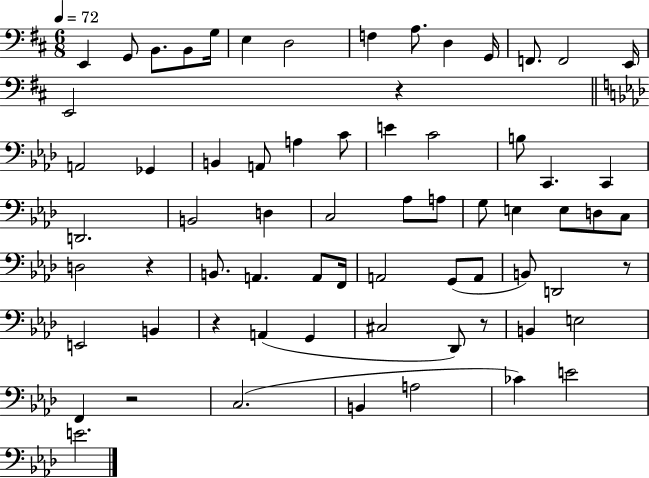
E2/q G2/e B2/e. B2/e G3/s E3/q D3/h F3/q A3/e. D3/q G2/s F2/e. F2/h E2/s E2/h R/q A2/h Gb2/q B2/q A2/e A3/q C4/e E4/q C4/h B3/e C2/q. C2/q D2/h. B2/h D3/q C3/h Ab3/e A3/e G3/e E3/q E3/e D3/e C3/e D3/h R/q B2/e. A2/q. A2/e F2/s A2/h G2/e A2/e B2/e D2/h R/e E2/h B2/q R/q A2/q G2/q C#3/h Db2/e R/e B2/q E3/h F2/q R/h C3/h. B2/q A3/h Cb4/q E4/h E4/h.